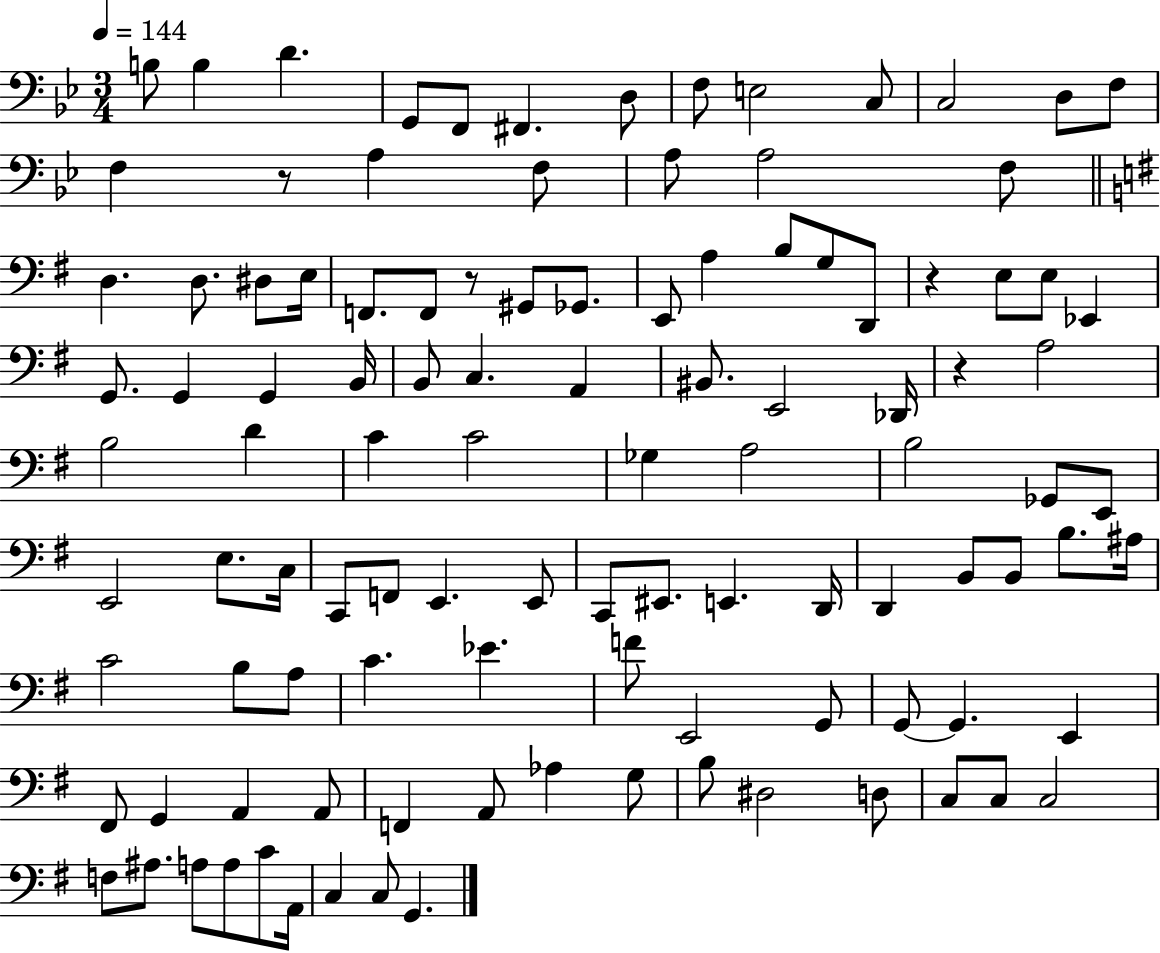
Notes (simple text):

B3/e B3/q D4/q. G2/e F2/e F#2/q. D3/e F3/e E3/h C3/e C3/h D3/e F3/e F3/q R/e A3/q F3/e A3/e A3/h F3/e D3/q. D3/e. D#3/e E3/s F2/e. F2/e R/e G#2/e Gb2/e. E2/e A3/q B3/e G3/e D2/e R/q E3/e E3/e Eb2/q G2/e. G2/q G2/q B2/s B2/e C3/q. A2/q B#2/e. E2/h Db2/s R/q A3/h B3/h D4/q C4/q C4/h Gb3/q A3/h B3/h Gb2/e E2/e E2/h E3/e. C3/s C2/e F2/e E2/q. E2/e C2/e E#2/e. E2/q. D2/s D2/q B2/e B2/e B3/e. A#3/s C4/h B3/e A3/e C4/q. Eb4/q. F4/e E2/h G2/e G2/e G2/q. E2/q F#2/e G2/q A2/q A2/e F2/q A2/e Ab3/q G3/e B3/e D#3/h D3/e C3/e C3/e C3/h F3/e A#3/e. A3/e A3/e C4/e A2/s C3/q C3/e G2/q.